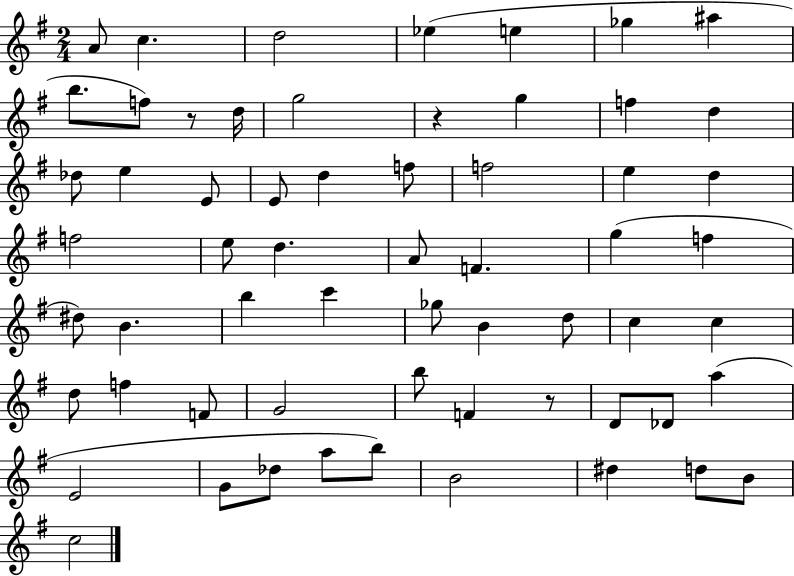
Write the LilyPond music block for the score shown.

{
  \clef treble
  \numericTimeSignature
  \time 2/4
  \key g \major
  a'8 c''4. | d''2 | ees''4( e''4 | ges''4 ais''4 | \break b''8. f''8) r8 d''16 | g''2 | r4 g''4 | f''4 d''4 | \break des''8 e''4 e'8 | e'8 d''4 f''8 | f''2 | e''4 d''4 | \break f''2 | e''8 d''4. | a'8 f'4. | g''4( f''4 | \break dis''8) b'4. | b''4 c'''4 | ges''8 b'4 d''8 | c''4 c''4 | \break d''8 f''4 f'8 | g'2 | b''8 f'4 r8 | d'8 des'8 a''4( | \break e'2 | g'8 des''8 a''8 b''8) | b'2 | dis''4 d''8 b'8 | \break c''2 | \bar "|."
}